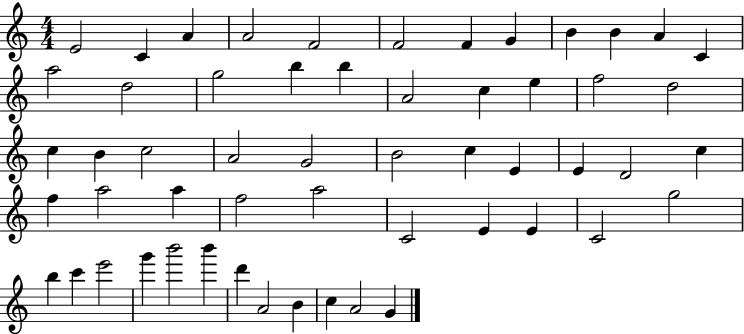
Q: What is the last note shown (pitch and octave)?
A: G4